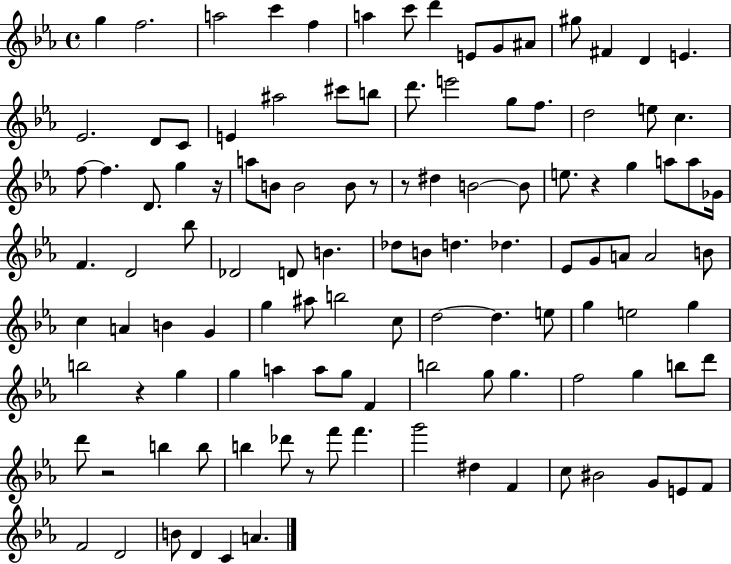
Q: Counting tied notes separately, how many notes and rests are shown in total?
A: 116